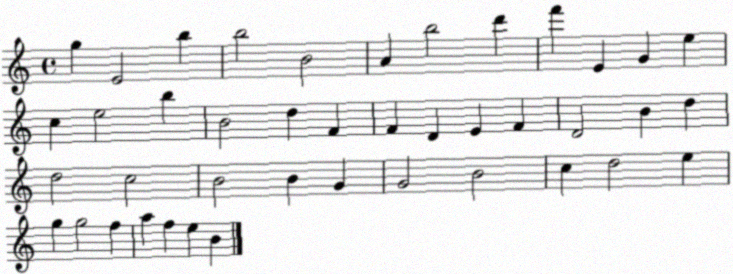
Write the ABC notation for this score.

X:1
T:
M:C
L:1/8
K:C
g2 E4 b2 | b4 B4 | A2 b4 d'2 | f'2 E2 G2 e2 |
c2 e4 b2 | B4 d2 F2 | F2 D2 E2 F2 | D4 B2 d2 |
d4 c4 | B4 B2 G2 | G4 B4 | c2 d4 e2 |
g2 g4 f2 | a2 f2 e2 B2 |]